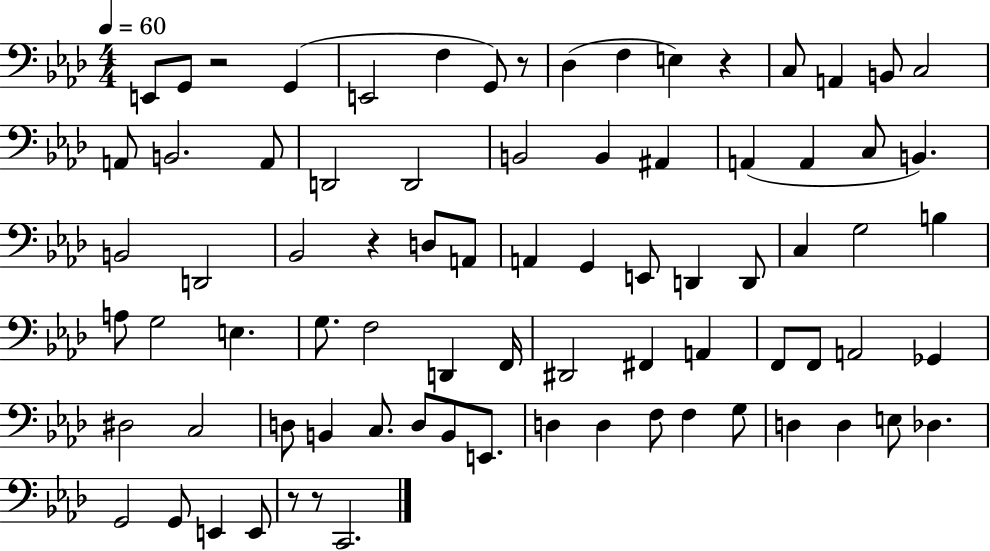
{
  \clef bass
  \numericTimeSignature
  \time 4/4
  \key aes \major
  \tempo 4 = 60
  e,8 g,8 r2 g,4( | e,2 f4 g,8) r8 | des4( f4 e4) r4 | c8 a,4 b,8 c2 | \break a,8 b,2. a,8 | d,2 d,2 | b,2 b,4 ais,4 | a,4( a,4 c8 b,4.) | \break b,2 d,2 | bes,2 r4 d8 a,8 | a,4 g,4 e,8 d,4 d,8 | c4 g2 b4 | \break a8 g2 e4. | g8. f2 d,4 f,16 | dis,2 fis,4 a,4 | f,8 f,8 a,2 ges,4 | \break dis2 c2 | d8 b,4 c8. d8 b,8 e,8. | d4 d4 f8 f4 g8 | d4 d4 e8 des4. | \break g,2 g,8 e,4 e,8 | r8 r8 c,2. | \bar "|."
}